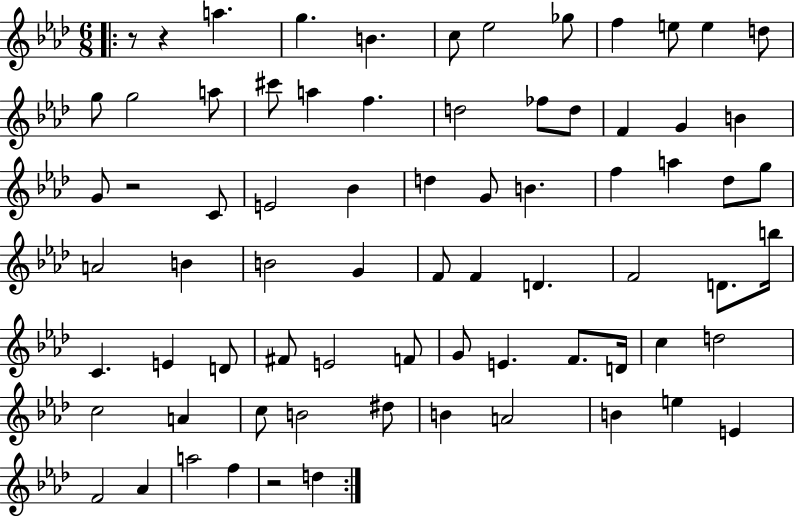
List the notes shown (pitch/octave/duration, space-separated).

R/e R/q A5/q. G5/q. B4/q. C5/e Eb5/h Gb5/e F5/q E5/e E5/q D5/e G5/e G5/h A5/e C#6/e A5/q F5/q. D5/h Fb5/e D5/e F4/q G4/q B4/q G4/e R/h C4/e E4/h Bb4/q D5/q G4/e B4/q. F5/q A5/q Db5/e G5/e A4/h B4/q B4/h G4/q F4/e F4/q D4/q. F4/h D4/e. B5/s C4/q. E4/q D4/e F#4/e E4/h F4/e G4/e E4/q. F4/e. D4/s C5/q D5/h C5/h A4/q C5/e B4/h D#5/e B4/q A4/h B4/q E5/q E4/q F4/h Ab4/q A5/h F5/q R/h D5/q